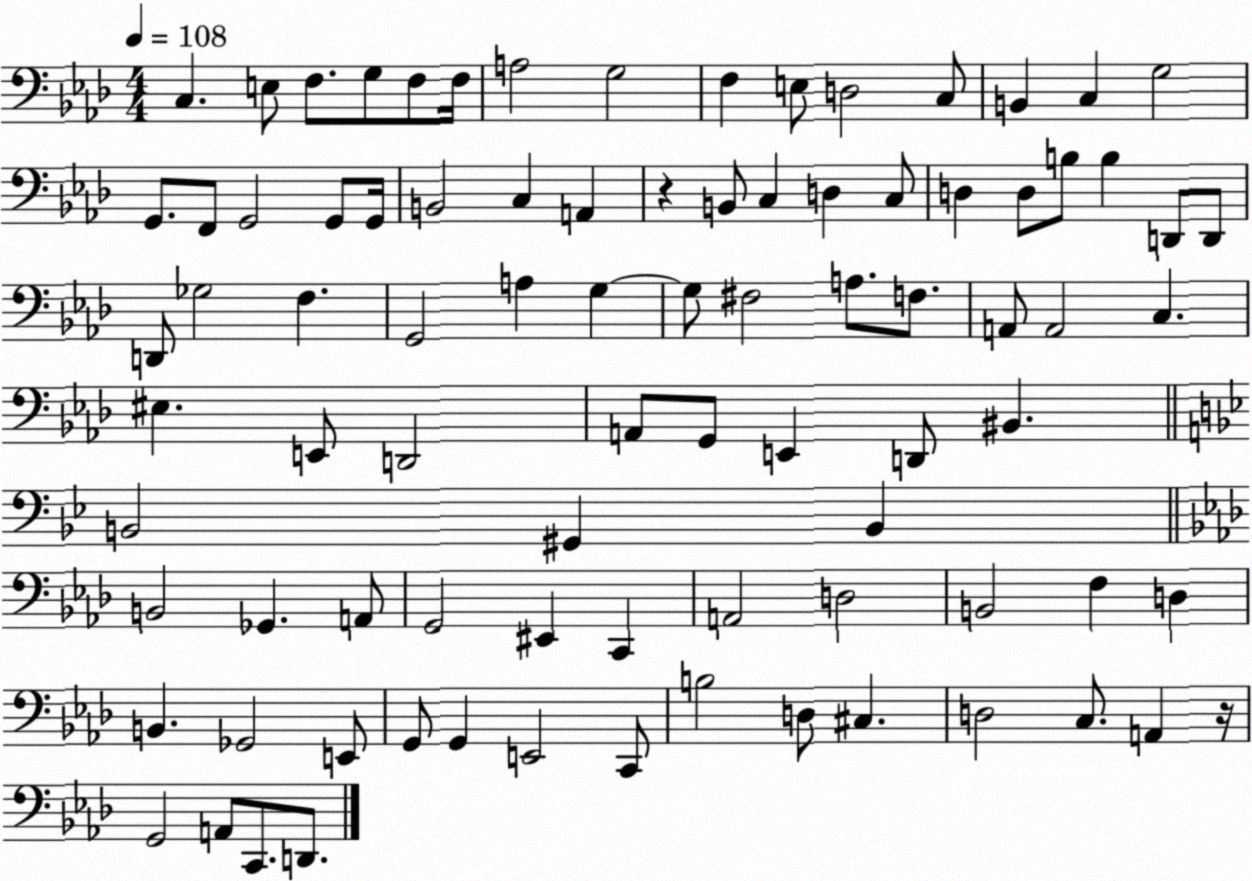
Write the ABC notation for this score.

X:1
T:
M:4/4
L:1/8
Q:1/4=108
K:Ab clef=bass
C,3 =E, F,3/2 G, F, F,/2 | =A,4 G,4 | F,2 =E, =D,4 C, | =B,,2 C,2 G,4 |
G,,3/2 F,, G,,4 G,, G,,/2 | =B,,4 C,2 =A,,2 | z2 =B,, C,2 =D,2 C, | =D,2 =D, =B, =B,2 =D,, =D,, |
=D,, _G,4 F,3 | G,,4 =A,2 G,2- | G, ^F,4 =A,3/2 =F,3/2 | =A,, =A,,4 C,3 |
^E,3 =E,, =D,,4 | =A,, G,, =E,,2 =D,, ^B,,3 ||
K:Gm clef=bass
=B,,4 ^G,,2 =B,,2 ||
K:Ab clef=bass
=B,,4 _G,,3 =A,, | G,,4 ^E,,2 C,,2 | =A,,4 =D,4 | =B,,4 F,2 =D,2 |
=B,,3 _G,,4 =E,, | G,, G,,2 =E,,4 C,, | =B,4 =D, ^C,3 | =D,4 C,3/2 =A,,2 z/2 |
G,,4 =A,, C,,3/2 =D,,3/2 |]